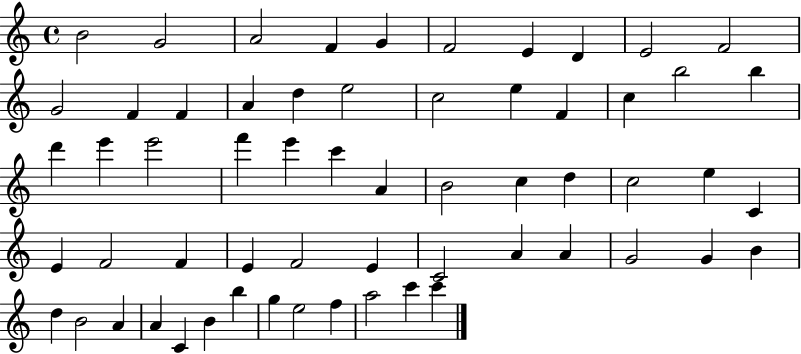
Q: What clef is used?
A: treble